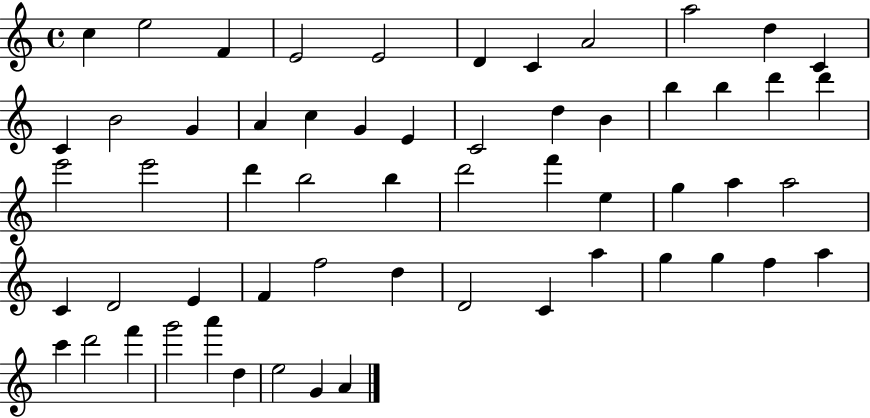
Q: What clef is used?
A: treble